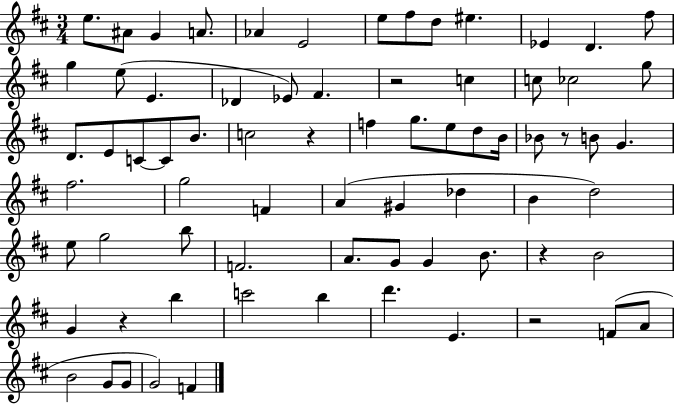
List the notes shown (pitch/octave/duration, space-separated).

E5/e. A#4/e G4/q A4/e. Ab4/q E4/h E5/e F#5/e D5/e E#5/q. Eb4/q D4/q. F#5/e G5/q E5/e E4/q. Db4/q Eb4/e F#4/q. R/h C5/q C5/e Cb5/h G5/e D4/e. E4/e C4/e C4/e B4/e. C5/h R/q F5/q G5/e. E5/e D5/e B4/s Bb4/e R/e B4/e G4/q. F#5/h. G5/h F4/q A4/q G#4/q Db5/q B4/q D5/h E5/e G5/h B5/e F4/h. A4/e. G4/e G4/q B4/e. R/q B4/h G4/q R/q B5/q C6/h B5/q D6/q. E4/q. R/h F4/e A4/e B4/h G4/e G4/e G4/h F4/q